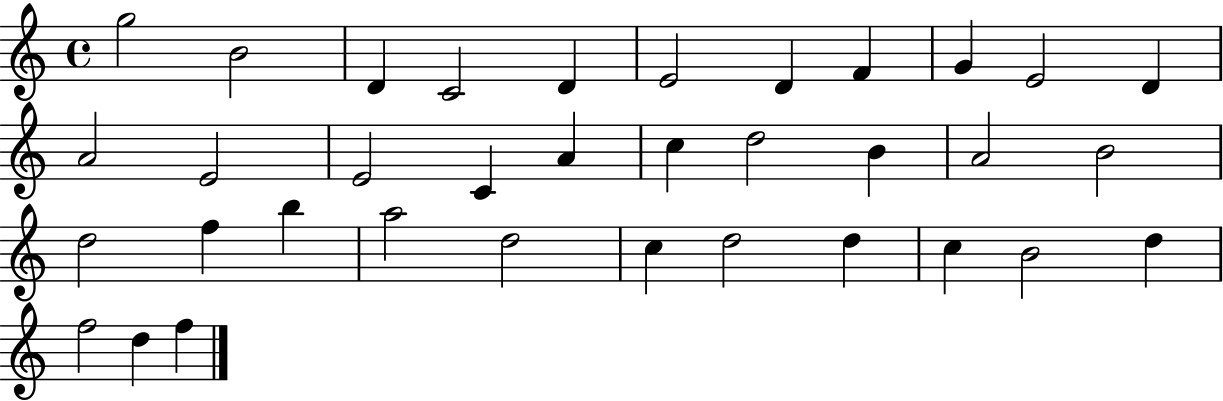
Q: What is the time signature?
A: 4/4